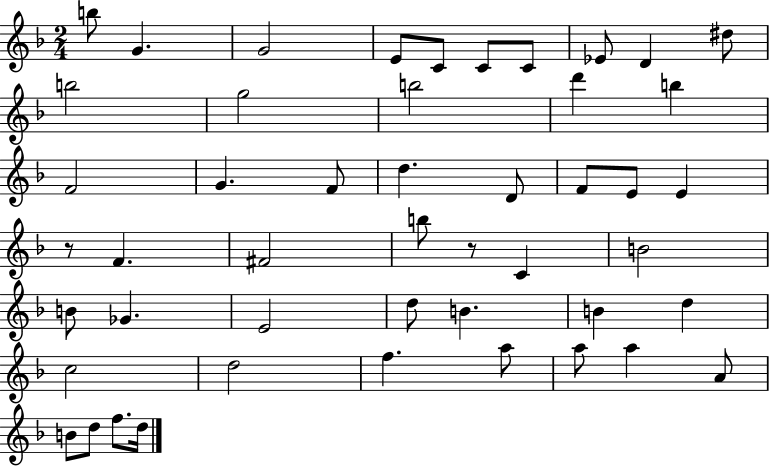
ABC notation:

X:1
T:
M:2/4
L:1/8
K:F
=b G3 | G4 | E C C C | _E D2 ^d |
=b4 | g4 | =b4 | d'2 =b2 |
F4 | G3 F | d3 D | F E E2 |
z F3 | ^F4 | =b z C2 | =B4 |
=B _G3 | E4 | d =B3 | =B2 d2 |
c4 | d4 | f3 a | a a2 A |
=B d f3/2 d/2 |]